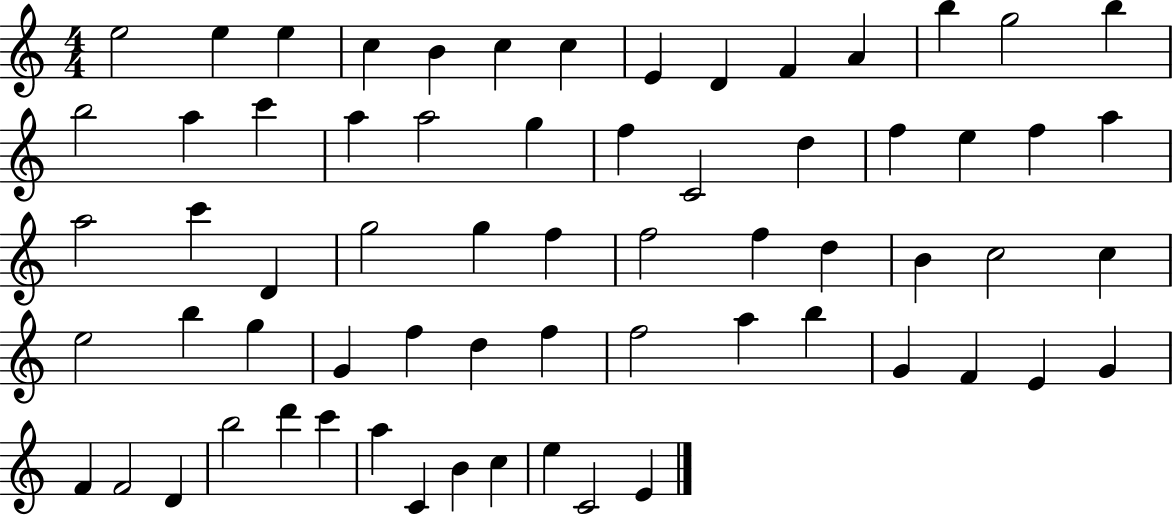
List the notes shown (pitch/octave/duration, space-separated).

E5/h E5/q E5/q C5/q B4/q C5/q C5/q E4/q D4/q F4/q A4/q B5/q G5/h B5/q B5/h A5/q C6/q A5/q A5/h G5/q F5/q C4/h D5/q F5/q E5/q F5/q A5/q A5/h C6/q D4/q G5/h G5/q F5/q F5/h F5/q D5/q B4/q C5/h C5/q E5/h B5/q G5/q G4/q F5/q D5/q F5/q F5/h A5/q B5/q G4/q F4/q E4/q G4/q F4/q F4/h D4/q B5/h D6/q C6/q A5/q C4/q B4/q C5/q E5/q C4/h E4/q